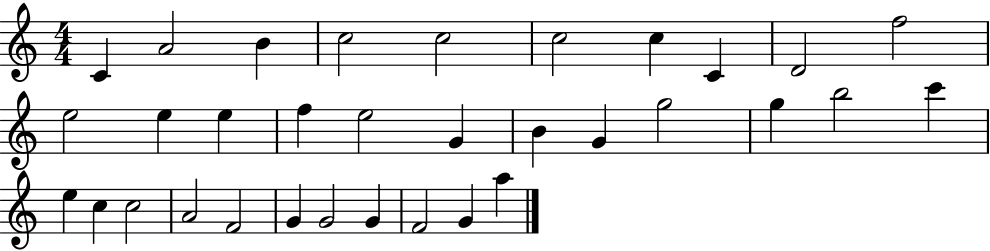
C4/q A4/h B4/q C5/h C5/h C5/h C5/q C4/q D4/h F5/h E5/h E5/q E5/q F5/q E5/h G4/q B4/q G4/q G5/h G5/q B5/h C6/q E5/q C5/q C5/h A4/h F4/h G4/q G4/h G4/q F4/h G4/q A5/q